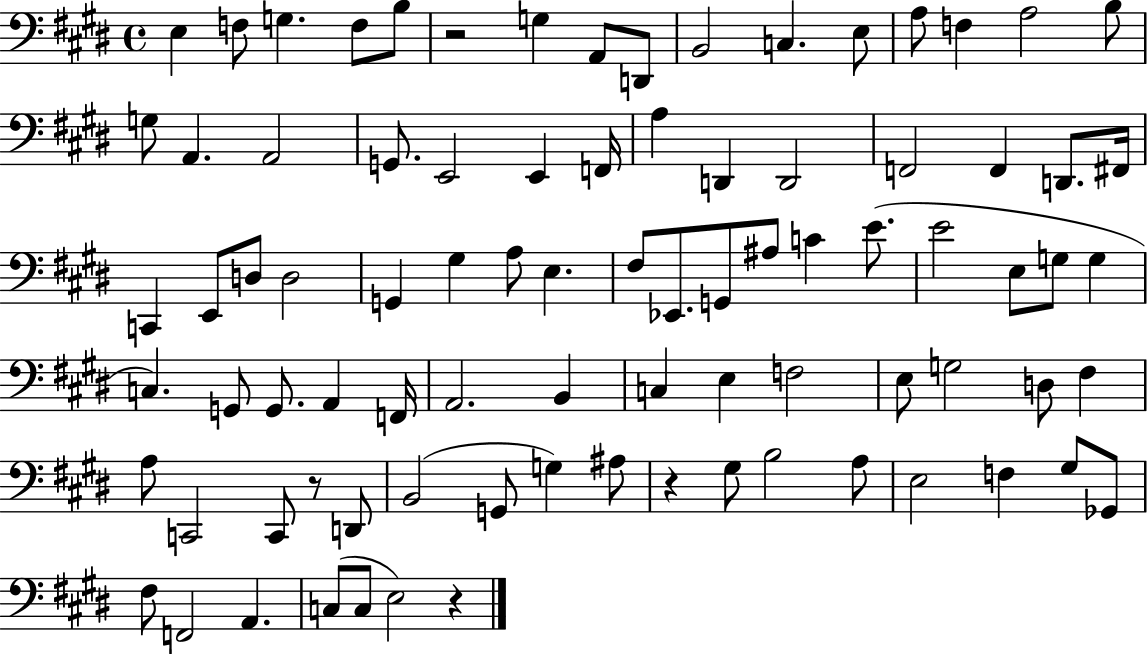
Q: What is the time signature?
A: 4/4